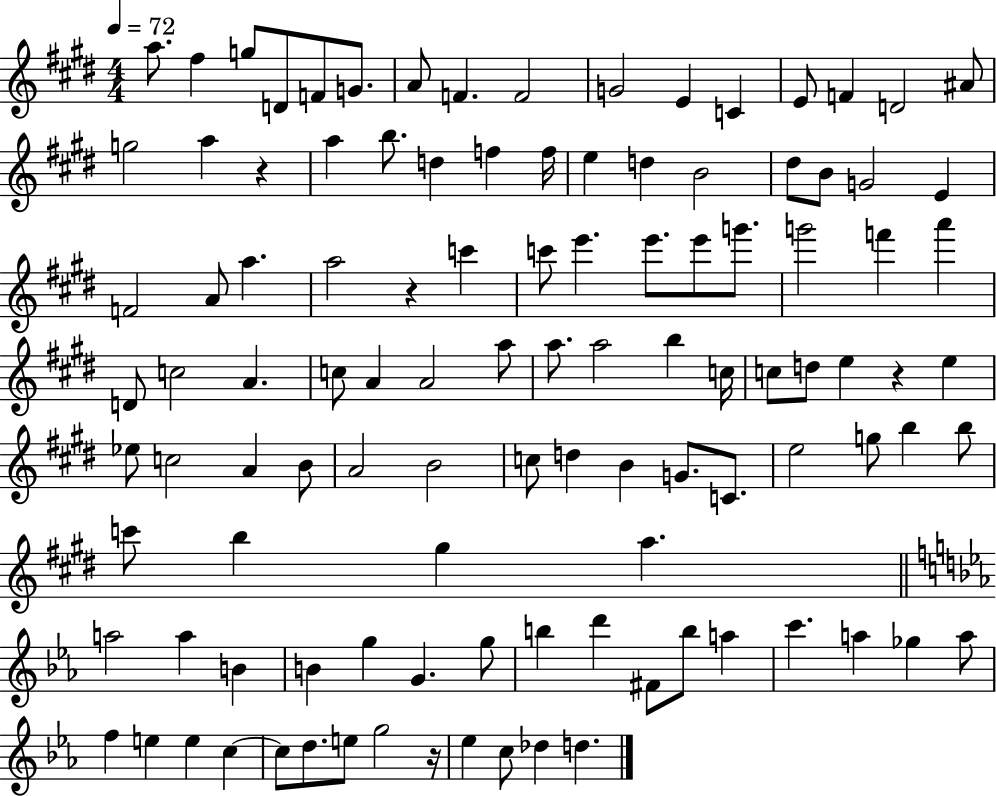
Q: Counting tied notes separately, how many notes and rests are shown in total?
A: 109